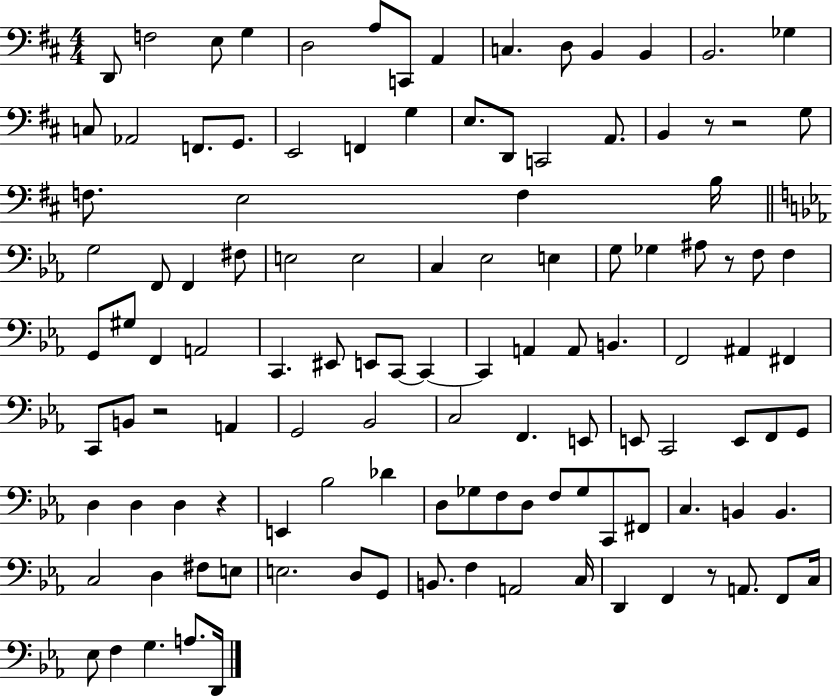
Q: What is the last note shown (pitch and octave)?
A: D2